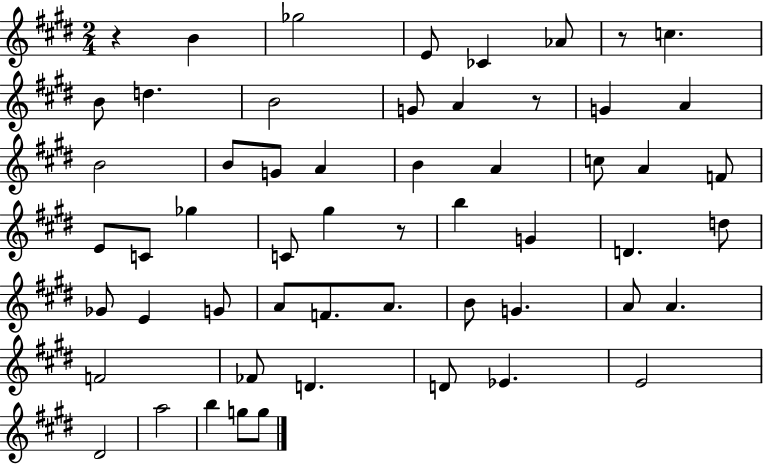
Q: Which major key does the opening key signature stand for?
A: E major